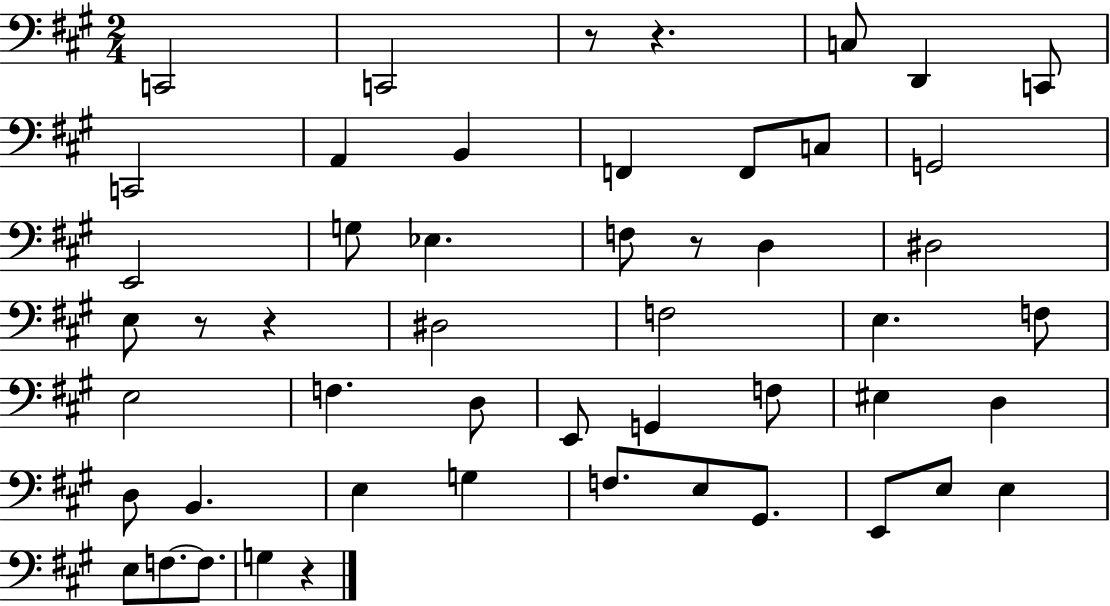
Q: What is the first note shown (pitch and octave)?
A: C2